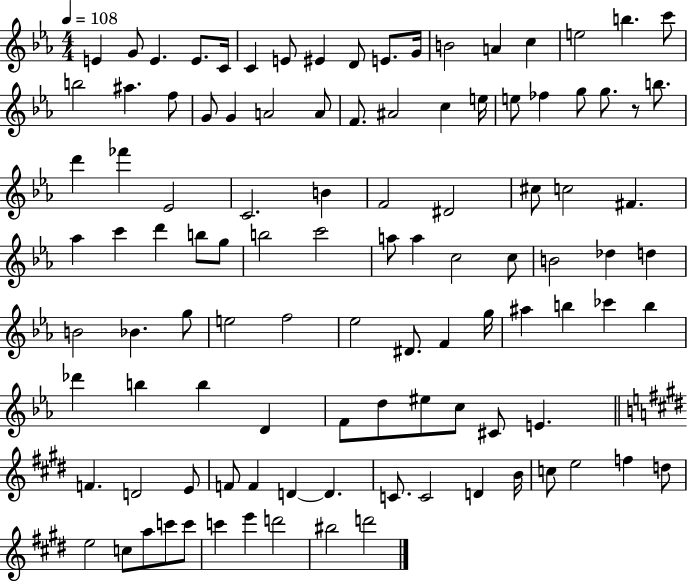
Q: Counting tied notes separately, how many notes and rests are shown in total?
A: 106